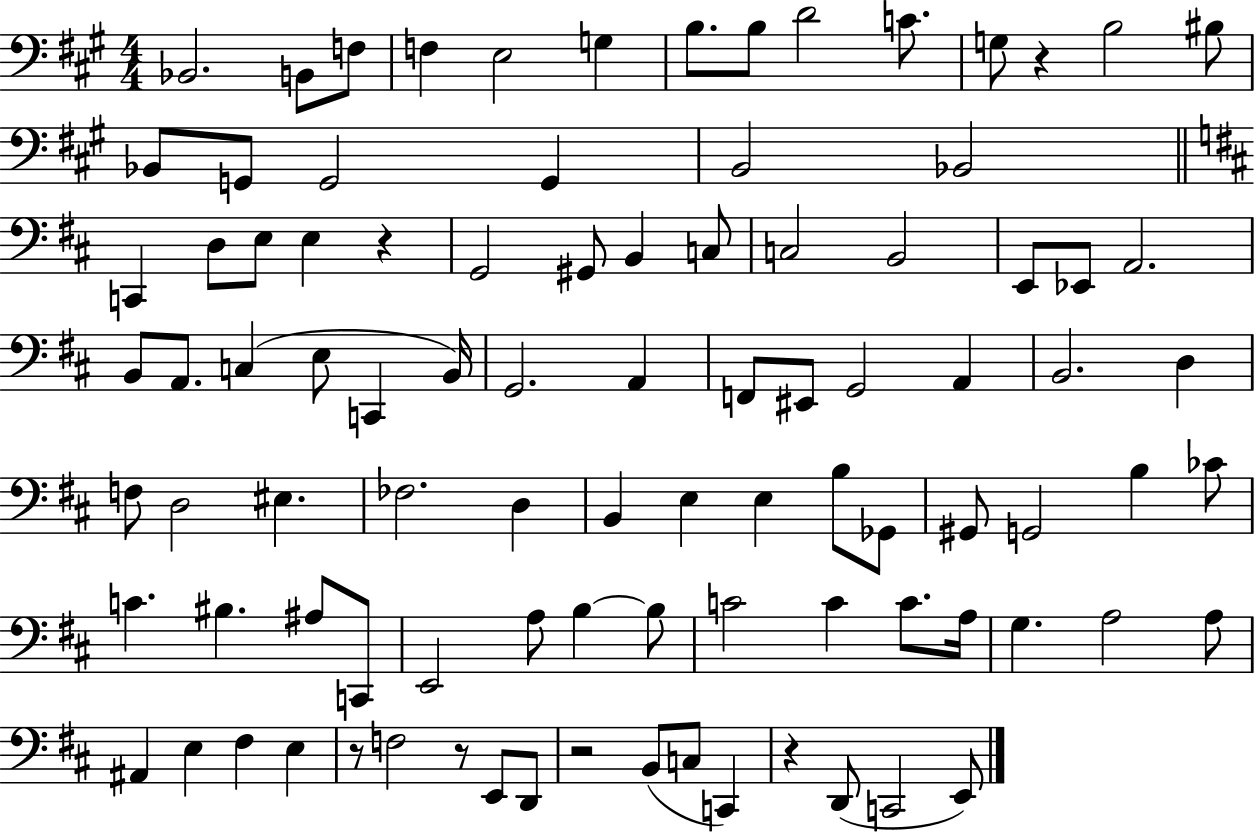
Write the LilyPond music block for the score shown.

{
  \clef bass
  \numericTimeSignature
  \time 4/4
  \key a \major
  bes,2. b,8 f8 | f4 e2 g4 | b8. b8 d'2 c'8. | g8 r4 b2 bis8 | \break bes,8 g,8 g,2 g,4 | b,2 bes,2 | \bar "||" \break \key b \minor c,4 d8 e8 e4 r4 | g,2 gis,8 b,4 c8 | c2 b,2 | e,8 ees,8 a,2. | \break b,8 a,8. c4( e8 c,4 b,16) | g,2. a,4 | f,8 eis,8 g,2 a,4 | b,2. d4 | \break f8 d2 eis4. | fes2. d4 | b,4 e4 e4 b8 ges,8 | gis,8 g,2 b4 ces'8 | \break c'4. bis4. ais8 c,8 | e,2 a8 b4~ b8 | c'2 c'4 c'8. a16 | g4. a2 a8 | \break ais,4 e4 fis4 e4 | r8 f2 r8 e,8 d,8 | r2 b,8( c8 c,4) | r4 d,8( c,2 e,8) | \break \bar "|."
}